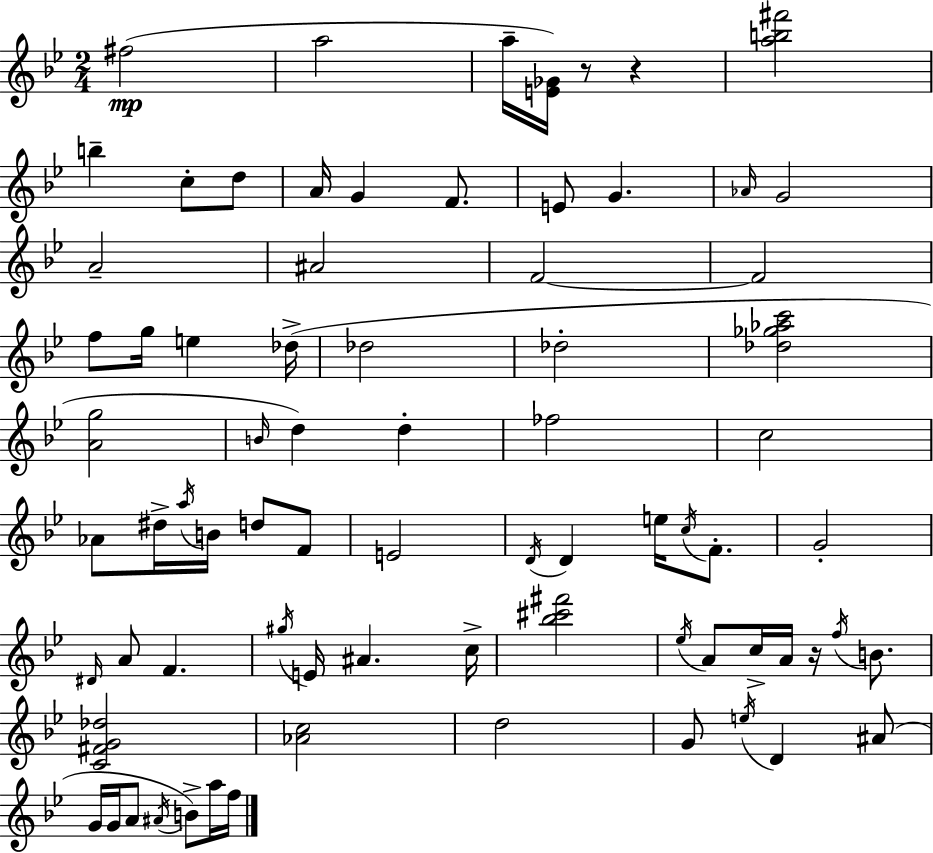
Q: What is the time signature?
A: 2/4